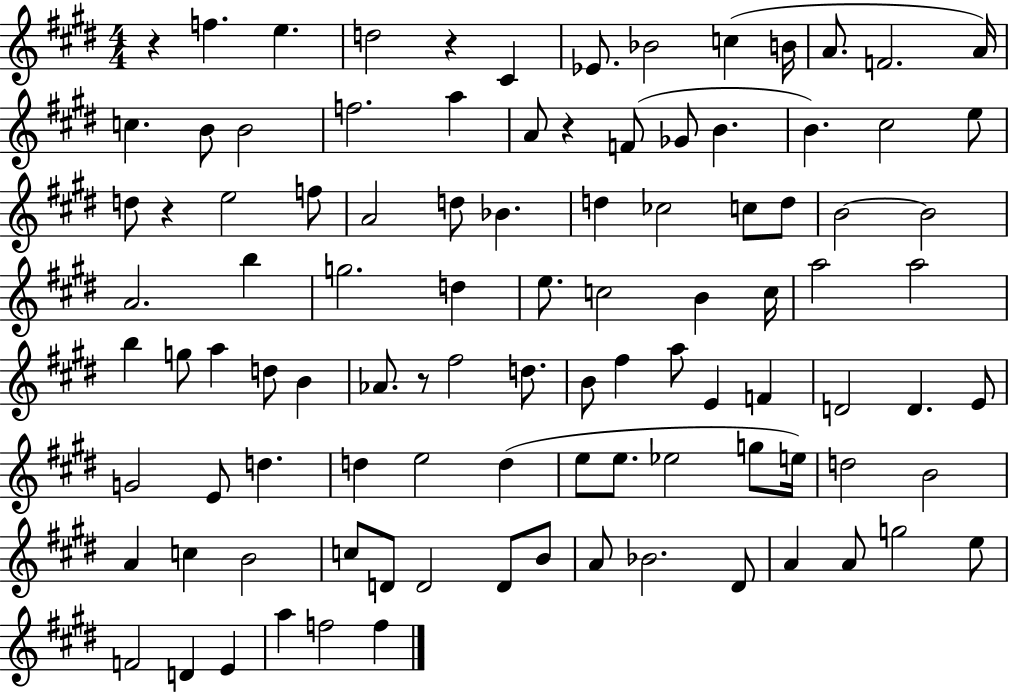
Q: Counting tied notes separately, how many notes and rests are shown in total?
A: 100